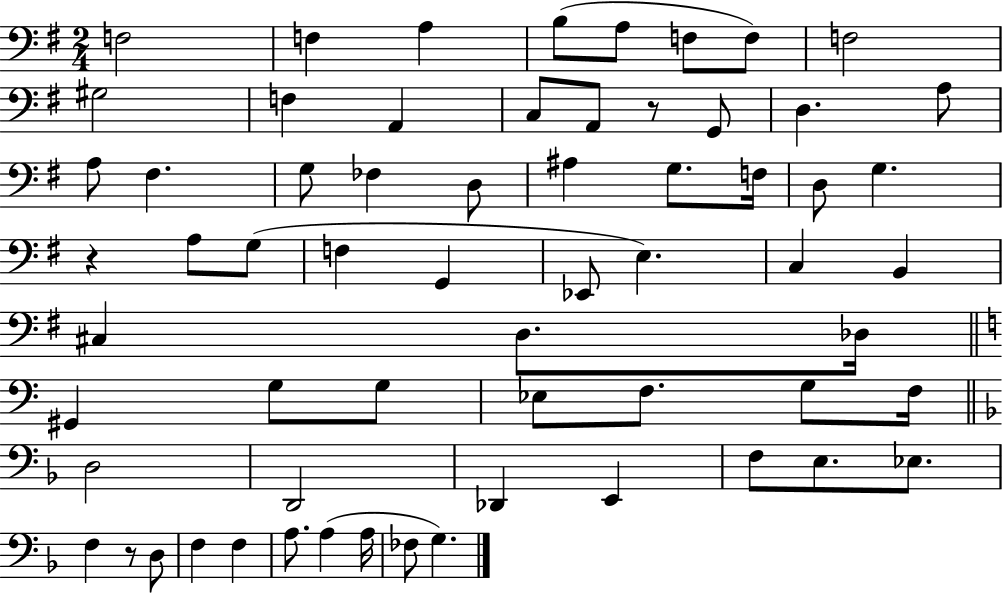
X:1
T:
M:2/4
L:1/8
K:G clef=bass
=F,4 | =F,2 A,2 | (B, A, =F, =F,) | =F,4 |
^G,4 | =F,2 A,,2 | C, A,, z G,, | D,3 A, |
A, F,3 | G, _F,2 D, | ^A,2 G,3/2 =F,/2 | D, G,3 |
z2 A, (G, | =F,2 G,,2 | _E,, =E,3) | C,2 B,,2 |
^C,2 D,3/2 _D,/2 ||
K:Am clef=bass
^G,,2 =G, =G, | _E, F,3/2 G, F,/2 ||
K:F clef=bass
D,4 | D,,4 | _D,,2 E,,2 | F, E,3/2 _E,3/2 |
F,2 z D, | F,2 F,2 | A,3/2 (A,2 A,/2 | _F, G,3) |]